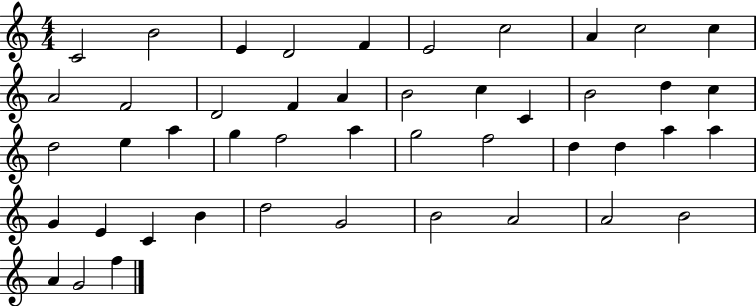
{
  \clef treble
  \numericTimeSignature
  \time 4/4
  \key c \major
  c'2 b'2 | e'4 d'2 f'4 | e'2 c''2 | a'4 c''2 c''4 | \break a'2 f'2 | d'2 f'4 a'4 | b'2 c''4 c'4 | b'2 d''4 c''4 | \break d''2 e''4 a''4 | g''4 f''2 a''4 | g''2 f''2 | d''4 d''4 a''4 a''4 | \break g'4 e'4 c'4 b'4 | d''2 g'2 | b'2 a'2 | a'2 b'2 | \break a'4 g'2 f''4 | \bar "|."
}